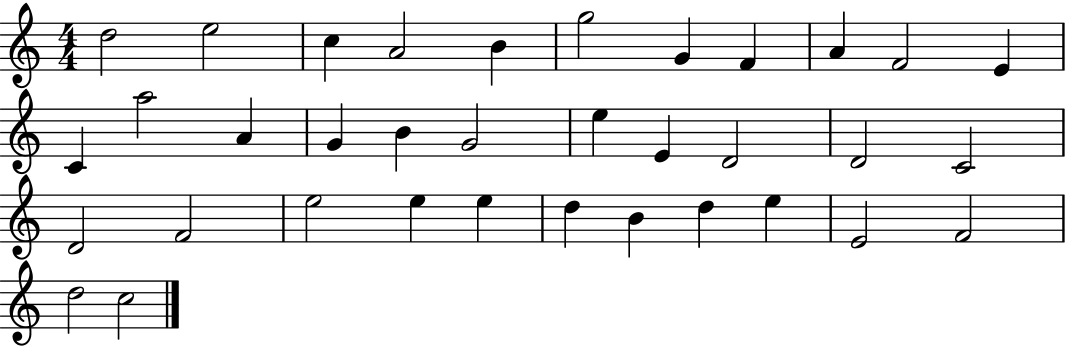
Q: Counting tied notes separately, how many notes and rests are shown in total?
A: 35